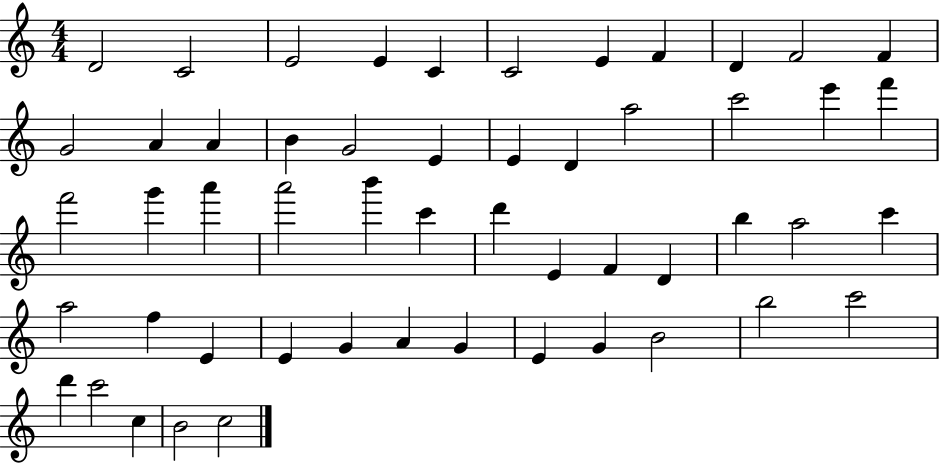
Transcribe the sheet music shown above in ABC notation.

X:1
T:
M:4/4
L:1/8
K:C
D4 C4 | E4 E2 C2 | C4 E2 F2 | D2 F4 F2 |
G4 A2 A2 | B2 G4 E2 | E2 D2 a4 | c'4 e'2 f'2 |
f'4 g'2 a'2 | a'4 b'2 c'2 | d'2 E2 F2 D2 | b2 a4 c'2 |
a4 f2 E2 | E2 G2 A2 G2 | E2 G2 B4 | b4 c'4 |
d'2 c'4 c2 | B4 c4 |]